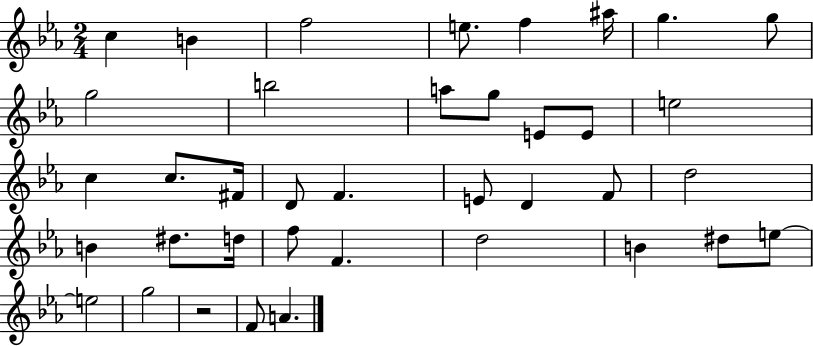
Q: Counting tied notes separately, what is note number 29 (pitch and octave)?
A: F4